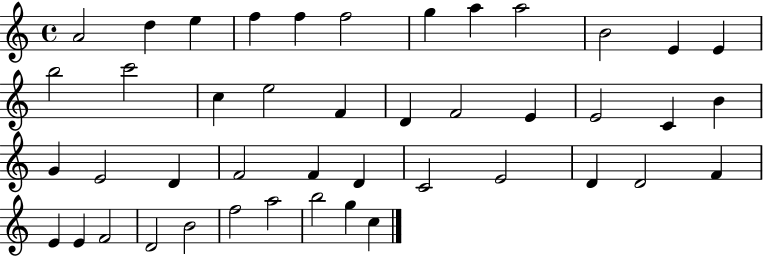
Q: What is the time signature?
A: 4/4